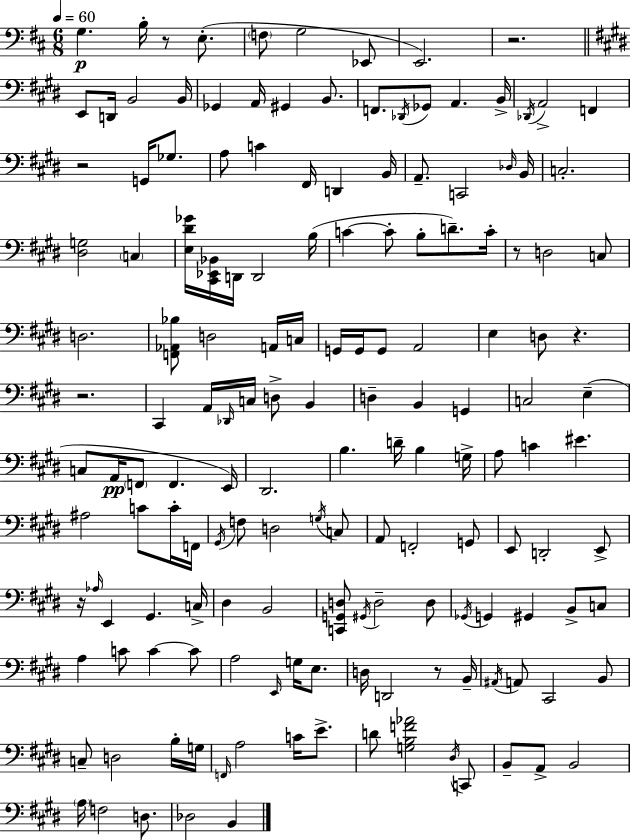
X:1
T:
M:6/8
L:1/8
Q:1/4=60
K:D clef=bass
!p!G,3 .B,/2 z (.E,3/2 | =F, G,4 _E,, | E,,6) | z6 ||
K:E clef=bass
E,, =D,,/2 B,,4 B,,/2 | _G,,2 A,,/2 ^G,,2 B,,3/2 | =F,,3/2 {/_D,,/2} _G,, A,,3 !accent!B,,/2 | {/_D,,/2} !accent!A,,4 =F,,2 |
z4 =G,,/2 _G,3/2 | A, =C2 F,,/2 =D,,2 B,,/2 | !tenuto!A,,3/2 =C,,4 {_D,/2} B,,/2 | .=C,6 |
[D,=G,]4 =C,2 | [E,D_G]/2 [C,,_E,,_B,,]/2 =D,,/2 =D,,4 (=B,/2 | =C2- .=C .B, !tenuto!=D3/2) .=C/2 | z =D,4 =C, |
=D,6 | [=F,,_A,,_B,] =D,4 =A,,/2 =C,/2 | =G,,/2 =G,,/2 =G,, A,,4 | E,2 =D, z3 |
z6 | C,,2 A,,/2 {_D,,/2} =C,/2 !accent!=D, B,,2 | !tenuto!=D,2 B,,2 =G,,2 | =C,4 (!tenuto!E,2 |
=C, !pp!A,,/2 =F,, =F,,3 E,,/2) | D,,6 | B,3 !tenuto!=D/2 B,2 !accent!=G,/2 | A, =C2 ^E3 |
^A,4 =C .=C/2 =F,,/2 | {/G,,/2} =F, =D,4 {/=G,/2} =C, | A,, .=F,,4 =G,, | E,, .=D,,4 !accent!E,, |
z/2 {_A,/2} E,,2 G,,3 !accent!=C,/2 | D,2 B,,4 | [=C,,=G,,=D,] {/^G,,/2} !tenuto!=D,4 =D, | {/_G,,/2} =G,,2 ^G,,2 !accent!B,, =C, |
A,2 =C =C2- =C | A,4 {E,,/2} =G,/2 E,3/2 | =D,/2 =D,,4 z !tenuto!B,,/2 | {/^A,,/2} =A,, C,,4 B,, |
!tenuto!=C, =D,4 .B,/2 =G,/2 | {=F,,/2} A,4 =C/2 !accent!E3/2 | =D [=G,B,=F_A]4 {/^D,/2} =C,, | !tenuto!B,, !accent!A,, B,,4 |
A,/2 =F,4 =D,3/2 | _D,4 B,,2 |]